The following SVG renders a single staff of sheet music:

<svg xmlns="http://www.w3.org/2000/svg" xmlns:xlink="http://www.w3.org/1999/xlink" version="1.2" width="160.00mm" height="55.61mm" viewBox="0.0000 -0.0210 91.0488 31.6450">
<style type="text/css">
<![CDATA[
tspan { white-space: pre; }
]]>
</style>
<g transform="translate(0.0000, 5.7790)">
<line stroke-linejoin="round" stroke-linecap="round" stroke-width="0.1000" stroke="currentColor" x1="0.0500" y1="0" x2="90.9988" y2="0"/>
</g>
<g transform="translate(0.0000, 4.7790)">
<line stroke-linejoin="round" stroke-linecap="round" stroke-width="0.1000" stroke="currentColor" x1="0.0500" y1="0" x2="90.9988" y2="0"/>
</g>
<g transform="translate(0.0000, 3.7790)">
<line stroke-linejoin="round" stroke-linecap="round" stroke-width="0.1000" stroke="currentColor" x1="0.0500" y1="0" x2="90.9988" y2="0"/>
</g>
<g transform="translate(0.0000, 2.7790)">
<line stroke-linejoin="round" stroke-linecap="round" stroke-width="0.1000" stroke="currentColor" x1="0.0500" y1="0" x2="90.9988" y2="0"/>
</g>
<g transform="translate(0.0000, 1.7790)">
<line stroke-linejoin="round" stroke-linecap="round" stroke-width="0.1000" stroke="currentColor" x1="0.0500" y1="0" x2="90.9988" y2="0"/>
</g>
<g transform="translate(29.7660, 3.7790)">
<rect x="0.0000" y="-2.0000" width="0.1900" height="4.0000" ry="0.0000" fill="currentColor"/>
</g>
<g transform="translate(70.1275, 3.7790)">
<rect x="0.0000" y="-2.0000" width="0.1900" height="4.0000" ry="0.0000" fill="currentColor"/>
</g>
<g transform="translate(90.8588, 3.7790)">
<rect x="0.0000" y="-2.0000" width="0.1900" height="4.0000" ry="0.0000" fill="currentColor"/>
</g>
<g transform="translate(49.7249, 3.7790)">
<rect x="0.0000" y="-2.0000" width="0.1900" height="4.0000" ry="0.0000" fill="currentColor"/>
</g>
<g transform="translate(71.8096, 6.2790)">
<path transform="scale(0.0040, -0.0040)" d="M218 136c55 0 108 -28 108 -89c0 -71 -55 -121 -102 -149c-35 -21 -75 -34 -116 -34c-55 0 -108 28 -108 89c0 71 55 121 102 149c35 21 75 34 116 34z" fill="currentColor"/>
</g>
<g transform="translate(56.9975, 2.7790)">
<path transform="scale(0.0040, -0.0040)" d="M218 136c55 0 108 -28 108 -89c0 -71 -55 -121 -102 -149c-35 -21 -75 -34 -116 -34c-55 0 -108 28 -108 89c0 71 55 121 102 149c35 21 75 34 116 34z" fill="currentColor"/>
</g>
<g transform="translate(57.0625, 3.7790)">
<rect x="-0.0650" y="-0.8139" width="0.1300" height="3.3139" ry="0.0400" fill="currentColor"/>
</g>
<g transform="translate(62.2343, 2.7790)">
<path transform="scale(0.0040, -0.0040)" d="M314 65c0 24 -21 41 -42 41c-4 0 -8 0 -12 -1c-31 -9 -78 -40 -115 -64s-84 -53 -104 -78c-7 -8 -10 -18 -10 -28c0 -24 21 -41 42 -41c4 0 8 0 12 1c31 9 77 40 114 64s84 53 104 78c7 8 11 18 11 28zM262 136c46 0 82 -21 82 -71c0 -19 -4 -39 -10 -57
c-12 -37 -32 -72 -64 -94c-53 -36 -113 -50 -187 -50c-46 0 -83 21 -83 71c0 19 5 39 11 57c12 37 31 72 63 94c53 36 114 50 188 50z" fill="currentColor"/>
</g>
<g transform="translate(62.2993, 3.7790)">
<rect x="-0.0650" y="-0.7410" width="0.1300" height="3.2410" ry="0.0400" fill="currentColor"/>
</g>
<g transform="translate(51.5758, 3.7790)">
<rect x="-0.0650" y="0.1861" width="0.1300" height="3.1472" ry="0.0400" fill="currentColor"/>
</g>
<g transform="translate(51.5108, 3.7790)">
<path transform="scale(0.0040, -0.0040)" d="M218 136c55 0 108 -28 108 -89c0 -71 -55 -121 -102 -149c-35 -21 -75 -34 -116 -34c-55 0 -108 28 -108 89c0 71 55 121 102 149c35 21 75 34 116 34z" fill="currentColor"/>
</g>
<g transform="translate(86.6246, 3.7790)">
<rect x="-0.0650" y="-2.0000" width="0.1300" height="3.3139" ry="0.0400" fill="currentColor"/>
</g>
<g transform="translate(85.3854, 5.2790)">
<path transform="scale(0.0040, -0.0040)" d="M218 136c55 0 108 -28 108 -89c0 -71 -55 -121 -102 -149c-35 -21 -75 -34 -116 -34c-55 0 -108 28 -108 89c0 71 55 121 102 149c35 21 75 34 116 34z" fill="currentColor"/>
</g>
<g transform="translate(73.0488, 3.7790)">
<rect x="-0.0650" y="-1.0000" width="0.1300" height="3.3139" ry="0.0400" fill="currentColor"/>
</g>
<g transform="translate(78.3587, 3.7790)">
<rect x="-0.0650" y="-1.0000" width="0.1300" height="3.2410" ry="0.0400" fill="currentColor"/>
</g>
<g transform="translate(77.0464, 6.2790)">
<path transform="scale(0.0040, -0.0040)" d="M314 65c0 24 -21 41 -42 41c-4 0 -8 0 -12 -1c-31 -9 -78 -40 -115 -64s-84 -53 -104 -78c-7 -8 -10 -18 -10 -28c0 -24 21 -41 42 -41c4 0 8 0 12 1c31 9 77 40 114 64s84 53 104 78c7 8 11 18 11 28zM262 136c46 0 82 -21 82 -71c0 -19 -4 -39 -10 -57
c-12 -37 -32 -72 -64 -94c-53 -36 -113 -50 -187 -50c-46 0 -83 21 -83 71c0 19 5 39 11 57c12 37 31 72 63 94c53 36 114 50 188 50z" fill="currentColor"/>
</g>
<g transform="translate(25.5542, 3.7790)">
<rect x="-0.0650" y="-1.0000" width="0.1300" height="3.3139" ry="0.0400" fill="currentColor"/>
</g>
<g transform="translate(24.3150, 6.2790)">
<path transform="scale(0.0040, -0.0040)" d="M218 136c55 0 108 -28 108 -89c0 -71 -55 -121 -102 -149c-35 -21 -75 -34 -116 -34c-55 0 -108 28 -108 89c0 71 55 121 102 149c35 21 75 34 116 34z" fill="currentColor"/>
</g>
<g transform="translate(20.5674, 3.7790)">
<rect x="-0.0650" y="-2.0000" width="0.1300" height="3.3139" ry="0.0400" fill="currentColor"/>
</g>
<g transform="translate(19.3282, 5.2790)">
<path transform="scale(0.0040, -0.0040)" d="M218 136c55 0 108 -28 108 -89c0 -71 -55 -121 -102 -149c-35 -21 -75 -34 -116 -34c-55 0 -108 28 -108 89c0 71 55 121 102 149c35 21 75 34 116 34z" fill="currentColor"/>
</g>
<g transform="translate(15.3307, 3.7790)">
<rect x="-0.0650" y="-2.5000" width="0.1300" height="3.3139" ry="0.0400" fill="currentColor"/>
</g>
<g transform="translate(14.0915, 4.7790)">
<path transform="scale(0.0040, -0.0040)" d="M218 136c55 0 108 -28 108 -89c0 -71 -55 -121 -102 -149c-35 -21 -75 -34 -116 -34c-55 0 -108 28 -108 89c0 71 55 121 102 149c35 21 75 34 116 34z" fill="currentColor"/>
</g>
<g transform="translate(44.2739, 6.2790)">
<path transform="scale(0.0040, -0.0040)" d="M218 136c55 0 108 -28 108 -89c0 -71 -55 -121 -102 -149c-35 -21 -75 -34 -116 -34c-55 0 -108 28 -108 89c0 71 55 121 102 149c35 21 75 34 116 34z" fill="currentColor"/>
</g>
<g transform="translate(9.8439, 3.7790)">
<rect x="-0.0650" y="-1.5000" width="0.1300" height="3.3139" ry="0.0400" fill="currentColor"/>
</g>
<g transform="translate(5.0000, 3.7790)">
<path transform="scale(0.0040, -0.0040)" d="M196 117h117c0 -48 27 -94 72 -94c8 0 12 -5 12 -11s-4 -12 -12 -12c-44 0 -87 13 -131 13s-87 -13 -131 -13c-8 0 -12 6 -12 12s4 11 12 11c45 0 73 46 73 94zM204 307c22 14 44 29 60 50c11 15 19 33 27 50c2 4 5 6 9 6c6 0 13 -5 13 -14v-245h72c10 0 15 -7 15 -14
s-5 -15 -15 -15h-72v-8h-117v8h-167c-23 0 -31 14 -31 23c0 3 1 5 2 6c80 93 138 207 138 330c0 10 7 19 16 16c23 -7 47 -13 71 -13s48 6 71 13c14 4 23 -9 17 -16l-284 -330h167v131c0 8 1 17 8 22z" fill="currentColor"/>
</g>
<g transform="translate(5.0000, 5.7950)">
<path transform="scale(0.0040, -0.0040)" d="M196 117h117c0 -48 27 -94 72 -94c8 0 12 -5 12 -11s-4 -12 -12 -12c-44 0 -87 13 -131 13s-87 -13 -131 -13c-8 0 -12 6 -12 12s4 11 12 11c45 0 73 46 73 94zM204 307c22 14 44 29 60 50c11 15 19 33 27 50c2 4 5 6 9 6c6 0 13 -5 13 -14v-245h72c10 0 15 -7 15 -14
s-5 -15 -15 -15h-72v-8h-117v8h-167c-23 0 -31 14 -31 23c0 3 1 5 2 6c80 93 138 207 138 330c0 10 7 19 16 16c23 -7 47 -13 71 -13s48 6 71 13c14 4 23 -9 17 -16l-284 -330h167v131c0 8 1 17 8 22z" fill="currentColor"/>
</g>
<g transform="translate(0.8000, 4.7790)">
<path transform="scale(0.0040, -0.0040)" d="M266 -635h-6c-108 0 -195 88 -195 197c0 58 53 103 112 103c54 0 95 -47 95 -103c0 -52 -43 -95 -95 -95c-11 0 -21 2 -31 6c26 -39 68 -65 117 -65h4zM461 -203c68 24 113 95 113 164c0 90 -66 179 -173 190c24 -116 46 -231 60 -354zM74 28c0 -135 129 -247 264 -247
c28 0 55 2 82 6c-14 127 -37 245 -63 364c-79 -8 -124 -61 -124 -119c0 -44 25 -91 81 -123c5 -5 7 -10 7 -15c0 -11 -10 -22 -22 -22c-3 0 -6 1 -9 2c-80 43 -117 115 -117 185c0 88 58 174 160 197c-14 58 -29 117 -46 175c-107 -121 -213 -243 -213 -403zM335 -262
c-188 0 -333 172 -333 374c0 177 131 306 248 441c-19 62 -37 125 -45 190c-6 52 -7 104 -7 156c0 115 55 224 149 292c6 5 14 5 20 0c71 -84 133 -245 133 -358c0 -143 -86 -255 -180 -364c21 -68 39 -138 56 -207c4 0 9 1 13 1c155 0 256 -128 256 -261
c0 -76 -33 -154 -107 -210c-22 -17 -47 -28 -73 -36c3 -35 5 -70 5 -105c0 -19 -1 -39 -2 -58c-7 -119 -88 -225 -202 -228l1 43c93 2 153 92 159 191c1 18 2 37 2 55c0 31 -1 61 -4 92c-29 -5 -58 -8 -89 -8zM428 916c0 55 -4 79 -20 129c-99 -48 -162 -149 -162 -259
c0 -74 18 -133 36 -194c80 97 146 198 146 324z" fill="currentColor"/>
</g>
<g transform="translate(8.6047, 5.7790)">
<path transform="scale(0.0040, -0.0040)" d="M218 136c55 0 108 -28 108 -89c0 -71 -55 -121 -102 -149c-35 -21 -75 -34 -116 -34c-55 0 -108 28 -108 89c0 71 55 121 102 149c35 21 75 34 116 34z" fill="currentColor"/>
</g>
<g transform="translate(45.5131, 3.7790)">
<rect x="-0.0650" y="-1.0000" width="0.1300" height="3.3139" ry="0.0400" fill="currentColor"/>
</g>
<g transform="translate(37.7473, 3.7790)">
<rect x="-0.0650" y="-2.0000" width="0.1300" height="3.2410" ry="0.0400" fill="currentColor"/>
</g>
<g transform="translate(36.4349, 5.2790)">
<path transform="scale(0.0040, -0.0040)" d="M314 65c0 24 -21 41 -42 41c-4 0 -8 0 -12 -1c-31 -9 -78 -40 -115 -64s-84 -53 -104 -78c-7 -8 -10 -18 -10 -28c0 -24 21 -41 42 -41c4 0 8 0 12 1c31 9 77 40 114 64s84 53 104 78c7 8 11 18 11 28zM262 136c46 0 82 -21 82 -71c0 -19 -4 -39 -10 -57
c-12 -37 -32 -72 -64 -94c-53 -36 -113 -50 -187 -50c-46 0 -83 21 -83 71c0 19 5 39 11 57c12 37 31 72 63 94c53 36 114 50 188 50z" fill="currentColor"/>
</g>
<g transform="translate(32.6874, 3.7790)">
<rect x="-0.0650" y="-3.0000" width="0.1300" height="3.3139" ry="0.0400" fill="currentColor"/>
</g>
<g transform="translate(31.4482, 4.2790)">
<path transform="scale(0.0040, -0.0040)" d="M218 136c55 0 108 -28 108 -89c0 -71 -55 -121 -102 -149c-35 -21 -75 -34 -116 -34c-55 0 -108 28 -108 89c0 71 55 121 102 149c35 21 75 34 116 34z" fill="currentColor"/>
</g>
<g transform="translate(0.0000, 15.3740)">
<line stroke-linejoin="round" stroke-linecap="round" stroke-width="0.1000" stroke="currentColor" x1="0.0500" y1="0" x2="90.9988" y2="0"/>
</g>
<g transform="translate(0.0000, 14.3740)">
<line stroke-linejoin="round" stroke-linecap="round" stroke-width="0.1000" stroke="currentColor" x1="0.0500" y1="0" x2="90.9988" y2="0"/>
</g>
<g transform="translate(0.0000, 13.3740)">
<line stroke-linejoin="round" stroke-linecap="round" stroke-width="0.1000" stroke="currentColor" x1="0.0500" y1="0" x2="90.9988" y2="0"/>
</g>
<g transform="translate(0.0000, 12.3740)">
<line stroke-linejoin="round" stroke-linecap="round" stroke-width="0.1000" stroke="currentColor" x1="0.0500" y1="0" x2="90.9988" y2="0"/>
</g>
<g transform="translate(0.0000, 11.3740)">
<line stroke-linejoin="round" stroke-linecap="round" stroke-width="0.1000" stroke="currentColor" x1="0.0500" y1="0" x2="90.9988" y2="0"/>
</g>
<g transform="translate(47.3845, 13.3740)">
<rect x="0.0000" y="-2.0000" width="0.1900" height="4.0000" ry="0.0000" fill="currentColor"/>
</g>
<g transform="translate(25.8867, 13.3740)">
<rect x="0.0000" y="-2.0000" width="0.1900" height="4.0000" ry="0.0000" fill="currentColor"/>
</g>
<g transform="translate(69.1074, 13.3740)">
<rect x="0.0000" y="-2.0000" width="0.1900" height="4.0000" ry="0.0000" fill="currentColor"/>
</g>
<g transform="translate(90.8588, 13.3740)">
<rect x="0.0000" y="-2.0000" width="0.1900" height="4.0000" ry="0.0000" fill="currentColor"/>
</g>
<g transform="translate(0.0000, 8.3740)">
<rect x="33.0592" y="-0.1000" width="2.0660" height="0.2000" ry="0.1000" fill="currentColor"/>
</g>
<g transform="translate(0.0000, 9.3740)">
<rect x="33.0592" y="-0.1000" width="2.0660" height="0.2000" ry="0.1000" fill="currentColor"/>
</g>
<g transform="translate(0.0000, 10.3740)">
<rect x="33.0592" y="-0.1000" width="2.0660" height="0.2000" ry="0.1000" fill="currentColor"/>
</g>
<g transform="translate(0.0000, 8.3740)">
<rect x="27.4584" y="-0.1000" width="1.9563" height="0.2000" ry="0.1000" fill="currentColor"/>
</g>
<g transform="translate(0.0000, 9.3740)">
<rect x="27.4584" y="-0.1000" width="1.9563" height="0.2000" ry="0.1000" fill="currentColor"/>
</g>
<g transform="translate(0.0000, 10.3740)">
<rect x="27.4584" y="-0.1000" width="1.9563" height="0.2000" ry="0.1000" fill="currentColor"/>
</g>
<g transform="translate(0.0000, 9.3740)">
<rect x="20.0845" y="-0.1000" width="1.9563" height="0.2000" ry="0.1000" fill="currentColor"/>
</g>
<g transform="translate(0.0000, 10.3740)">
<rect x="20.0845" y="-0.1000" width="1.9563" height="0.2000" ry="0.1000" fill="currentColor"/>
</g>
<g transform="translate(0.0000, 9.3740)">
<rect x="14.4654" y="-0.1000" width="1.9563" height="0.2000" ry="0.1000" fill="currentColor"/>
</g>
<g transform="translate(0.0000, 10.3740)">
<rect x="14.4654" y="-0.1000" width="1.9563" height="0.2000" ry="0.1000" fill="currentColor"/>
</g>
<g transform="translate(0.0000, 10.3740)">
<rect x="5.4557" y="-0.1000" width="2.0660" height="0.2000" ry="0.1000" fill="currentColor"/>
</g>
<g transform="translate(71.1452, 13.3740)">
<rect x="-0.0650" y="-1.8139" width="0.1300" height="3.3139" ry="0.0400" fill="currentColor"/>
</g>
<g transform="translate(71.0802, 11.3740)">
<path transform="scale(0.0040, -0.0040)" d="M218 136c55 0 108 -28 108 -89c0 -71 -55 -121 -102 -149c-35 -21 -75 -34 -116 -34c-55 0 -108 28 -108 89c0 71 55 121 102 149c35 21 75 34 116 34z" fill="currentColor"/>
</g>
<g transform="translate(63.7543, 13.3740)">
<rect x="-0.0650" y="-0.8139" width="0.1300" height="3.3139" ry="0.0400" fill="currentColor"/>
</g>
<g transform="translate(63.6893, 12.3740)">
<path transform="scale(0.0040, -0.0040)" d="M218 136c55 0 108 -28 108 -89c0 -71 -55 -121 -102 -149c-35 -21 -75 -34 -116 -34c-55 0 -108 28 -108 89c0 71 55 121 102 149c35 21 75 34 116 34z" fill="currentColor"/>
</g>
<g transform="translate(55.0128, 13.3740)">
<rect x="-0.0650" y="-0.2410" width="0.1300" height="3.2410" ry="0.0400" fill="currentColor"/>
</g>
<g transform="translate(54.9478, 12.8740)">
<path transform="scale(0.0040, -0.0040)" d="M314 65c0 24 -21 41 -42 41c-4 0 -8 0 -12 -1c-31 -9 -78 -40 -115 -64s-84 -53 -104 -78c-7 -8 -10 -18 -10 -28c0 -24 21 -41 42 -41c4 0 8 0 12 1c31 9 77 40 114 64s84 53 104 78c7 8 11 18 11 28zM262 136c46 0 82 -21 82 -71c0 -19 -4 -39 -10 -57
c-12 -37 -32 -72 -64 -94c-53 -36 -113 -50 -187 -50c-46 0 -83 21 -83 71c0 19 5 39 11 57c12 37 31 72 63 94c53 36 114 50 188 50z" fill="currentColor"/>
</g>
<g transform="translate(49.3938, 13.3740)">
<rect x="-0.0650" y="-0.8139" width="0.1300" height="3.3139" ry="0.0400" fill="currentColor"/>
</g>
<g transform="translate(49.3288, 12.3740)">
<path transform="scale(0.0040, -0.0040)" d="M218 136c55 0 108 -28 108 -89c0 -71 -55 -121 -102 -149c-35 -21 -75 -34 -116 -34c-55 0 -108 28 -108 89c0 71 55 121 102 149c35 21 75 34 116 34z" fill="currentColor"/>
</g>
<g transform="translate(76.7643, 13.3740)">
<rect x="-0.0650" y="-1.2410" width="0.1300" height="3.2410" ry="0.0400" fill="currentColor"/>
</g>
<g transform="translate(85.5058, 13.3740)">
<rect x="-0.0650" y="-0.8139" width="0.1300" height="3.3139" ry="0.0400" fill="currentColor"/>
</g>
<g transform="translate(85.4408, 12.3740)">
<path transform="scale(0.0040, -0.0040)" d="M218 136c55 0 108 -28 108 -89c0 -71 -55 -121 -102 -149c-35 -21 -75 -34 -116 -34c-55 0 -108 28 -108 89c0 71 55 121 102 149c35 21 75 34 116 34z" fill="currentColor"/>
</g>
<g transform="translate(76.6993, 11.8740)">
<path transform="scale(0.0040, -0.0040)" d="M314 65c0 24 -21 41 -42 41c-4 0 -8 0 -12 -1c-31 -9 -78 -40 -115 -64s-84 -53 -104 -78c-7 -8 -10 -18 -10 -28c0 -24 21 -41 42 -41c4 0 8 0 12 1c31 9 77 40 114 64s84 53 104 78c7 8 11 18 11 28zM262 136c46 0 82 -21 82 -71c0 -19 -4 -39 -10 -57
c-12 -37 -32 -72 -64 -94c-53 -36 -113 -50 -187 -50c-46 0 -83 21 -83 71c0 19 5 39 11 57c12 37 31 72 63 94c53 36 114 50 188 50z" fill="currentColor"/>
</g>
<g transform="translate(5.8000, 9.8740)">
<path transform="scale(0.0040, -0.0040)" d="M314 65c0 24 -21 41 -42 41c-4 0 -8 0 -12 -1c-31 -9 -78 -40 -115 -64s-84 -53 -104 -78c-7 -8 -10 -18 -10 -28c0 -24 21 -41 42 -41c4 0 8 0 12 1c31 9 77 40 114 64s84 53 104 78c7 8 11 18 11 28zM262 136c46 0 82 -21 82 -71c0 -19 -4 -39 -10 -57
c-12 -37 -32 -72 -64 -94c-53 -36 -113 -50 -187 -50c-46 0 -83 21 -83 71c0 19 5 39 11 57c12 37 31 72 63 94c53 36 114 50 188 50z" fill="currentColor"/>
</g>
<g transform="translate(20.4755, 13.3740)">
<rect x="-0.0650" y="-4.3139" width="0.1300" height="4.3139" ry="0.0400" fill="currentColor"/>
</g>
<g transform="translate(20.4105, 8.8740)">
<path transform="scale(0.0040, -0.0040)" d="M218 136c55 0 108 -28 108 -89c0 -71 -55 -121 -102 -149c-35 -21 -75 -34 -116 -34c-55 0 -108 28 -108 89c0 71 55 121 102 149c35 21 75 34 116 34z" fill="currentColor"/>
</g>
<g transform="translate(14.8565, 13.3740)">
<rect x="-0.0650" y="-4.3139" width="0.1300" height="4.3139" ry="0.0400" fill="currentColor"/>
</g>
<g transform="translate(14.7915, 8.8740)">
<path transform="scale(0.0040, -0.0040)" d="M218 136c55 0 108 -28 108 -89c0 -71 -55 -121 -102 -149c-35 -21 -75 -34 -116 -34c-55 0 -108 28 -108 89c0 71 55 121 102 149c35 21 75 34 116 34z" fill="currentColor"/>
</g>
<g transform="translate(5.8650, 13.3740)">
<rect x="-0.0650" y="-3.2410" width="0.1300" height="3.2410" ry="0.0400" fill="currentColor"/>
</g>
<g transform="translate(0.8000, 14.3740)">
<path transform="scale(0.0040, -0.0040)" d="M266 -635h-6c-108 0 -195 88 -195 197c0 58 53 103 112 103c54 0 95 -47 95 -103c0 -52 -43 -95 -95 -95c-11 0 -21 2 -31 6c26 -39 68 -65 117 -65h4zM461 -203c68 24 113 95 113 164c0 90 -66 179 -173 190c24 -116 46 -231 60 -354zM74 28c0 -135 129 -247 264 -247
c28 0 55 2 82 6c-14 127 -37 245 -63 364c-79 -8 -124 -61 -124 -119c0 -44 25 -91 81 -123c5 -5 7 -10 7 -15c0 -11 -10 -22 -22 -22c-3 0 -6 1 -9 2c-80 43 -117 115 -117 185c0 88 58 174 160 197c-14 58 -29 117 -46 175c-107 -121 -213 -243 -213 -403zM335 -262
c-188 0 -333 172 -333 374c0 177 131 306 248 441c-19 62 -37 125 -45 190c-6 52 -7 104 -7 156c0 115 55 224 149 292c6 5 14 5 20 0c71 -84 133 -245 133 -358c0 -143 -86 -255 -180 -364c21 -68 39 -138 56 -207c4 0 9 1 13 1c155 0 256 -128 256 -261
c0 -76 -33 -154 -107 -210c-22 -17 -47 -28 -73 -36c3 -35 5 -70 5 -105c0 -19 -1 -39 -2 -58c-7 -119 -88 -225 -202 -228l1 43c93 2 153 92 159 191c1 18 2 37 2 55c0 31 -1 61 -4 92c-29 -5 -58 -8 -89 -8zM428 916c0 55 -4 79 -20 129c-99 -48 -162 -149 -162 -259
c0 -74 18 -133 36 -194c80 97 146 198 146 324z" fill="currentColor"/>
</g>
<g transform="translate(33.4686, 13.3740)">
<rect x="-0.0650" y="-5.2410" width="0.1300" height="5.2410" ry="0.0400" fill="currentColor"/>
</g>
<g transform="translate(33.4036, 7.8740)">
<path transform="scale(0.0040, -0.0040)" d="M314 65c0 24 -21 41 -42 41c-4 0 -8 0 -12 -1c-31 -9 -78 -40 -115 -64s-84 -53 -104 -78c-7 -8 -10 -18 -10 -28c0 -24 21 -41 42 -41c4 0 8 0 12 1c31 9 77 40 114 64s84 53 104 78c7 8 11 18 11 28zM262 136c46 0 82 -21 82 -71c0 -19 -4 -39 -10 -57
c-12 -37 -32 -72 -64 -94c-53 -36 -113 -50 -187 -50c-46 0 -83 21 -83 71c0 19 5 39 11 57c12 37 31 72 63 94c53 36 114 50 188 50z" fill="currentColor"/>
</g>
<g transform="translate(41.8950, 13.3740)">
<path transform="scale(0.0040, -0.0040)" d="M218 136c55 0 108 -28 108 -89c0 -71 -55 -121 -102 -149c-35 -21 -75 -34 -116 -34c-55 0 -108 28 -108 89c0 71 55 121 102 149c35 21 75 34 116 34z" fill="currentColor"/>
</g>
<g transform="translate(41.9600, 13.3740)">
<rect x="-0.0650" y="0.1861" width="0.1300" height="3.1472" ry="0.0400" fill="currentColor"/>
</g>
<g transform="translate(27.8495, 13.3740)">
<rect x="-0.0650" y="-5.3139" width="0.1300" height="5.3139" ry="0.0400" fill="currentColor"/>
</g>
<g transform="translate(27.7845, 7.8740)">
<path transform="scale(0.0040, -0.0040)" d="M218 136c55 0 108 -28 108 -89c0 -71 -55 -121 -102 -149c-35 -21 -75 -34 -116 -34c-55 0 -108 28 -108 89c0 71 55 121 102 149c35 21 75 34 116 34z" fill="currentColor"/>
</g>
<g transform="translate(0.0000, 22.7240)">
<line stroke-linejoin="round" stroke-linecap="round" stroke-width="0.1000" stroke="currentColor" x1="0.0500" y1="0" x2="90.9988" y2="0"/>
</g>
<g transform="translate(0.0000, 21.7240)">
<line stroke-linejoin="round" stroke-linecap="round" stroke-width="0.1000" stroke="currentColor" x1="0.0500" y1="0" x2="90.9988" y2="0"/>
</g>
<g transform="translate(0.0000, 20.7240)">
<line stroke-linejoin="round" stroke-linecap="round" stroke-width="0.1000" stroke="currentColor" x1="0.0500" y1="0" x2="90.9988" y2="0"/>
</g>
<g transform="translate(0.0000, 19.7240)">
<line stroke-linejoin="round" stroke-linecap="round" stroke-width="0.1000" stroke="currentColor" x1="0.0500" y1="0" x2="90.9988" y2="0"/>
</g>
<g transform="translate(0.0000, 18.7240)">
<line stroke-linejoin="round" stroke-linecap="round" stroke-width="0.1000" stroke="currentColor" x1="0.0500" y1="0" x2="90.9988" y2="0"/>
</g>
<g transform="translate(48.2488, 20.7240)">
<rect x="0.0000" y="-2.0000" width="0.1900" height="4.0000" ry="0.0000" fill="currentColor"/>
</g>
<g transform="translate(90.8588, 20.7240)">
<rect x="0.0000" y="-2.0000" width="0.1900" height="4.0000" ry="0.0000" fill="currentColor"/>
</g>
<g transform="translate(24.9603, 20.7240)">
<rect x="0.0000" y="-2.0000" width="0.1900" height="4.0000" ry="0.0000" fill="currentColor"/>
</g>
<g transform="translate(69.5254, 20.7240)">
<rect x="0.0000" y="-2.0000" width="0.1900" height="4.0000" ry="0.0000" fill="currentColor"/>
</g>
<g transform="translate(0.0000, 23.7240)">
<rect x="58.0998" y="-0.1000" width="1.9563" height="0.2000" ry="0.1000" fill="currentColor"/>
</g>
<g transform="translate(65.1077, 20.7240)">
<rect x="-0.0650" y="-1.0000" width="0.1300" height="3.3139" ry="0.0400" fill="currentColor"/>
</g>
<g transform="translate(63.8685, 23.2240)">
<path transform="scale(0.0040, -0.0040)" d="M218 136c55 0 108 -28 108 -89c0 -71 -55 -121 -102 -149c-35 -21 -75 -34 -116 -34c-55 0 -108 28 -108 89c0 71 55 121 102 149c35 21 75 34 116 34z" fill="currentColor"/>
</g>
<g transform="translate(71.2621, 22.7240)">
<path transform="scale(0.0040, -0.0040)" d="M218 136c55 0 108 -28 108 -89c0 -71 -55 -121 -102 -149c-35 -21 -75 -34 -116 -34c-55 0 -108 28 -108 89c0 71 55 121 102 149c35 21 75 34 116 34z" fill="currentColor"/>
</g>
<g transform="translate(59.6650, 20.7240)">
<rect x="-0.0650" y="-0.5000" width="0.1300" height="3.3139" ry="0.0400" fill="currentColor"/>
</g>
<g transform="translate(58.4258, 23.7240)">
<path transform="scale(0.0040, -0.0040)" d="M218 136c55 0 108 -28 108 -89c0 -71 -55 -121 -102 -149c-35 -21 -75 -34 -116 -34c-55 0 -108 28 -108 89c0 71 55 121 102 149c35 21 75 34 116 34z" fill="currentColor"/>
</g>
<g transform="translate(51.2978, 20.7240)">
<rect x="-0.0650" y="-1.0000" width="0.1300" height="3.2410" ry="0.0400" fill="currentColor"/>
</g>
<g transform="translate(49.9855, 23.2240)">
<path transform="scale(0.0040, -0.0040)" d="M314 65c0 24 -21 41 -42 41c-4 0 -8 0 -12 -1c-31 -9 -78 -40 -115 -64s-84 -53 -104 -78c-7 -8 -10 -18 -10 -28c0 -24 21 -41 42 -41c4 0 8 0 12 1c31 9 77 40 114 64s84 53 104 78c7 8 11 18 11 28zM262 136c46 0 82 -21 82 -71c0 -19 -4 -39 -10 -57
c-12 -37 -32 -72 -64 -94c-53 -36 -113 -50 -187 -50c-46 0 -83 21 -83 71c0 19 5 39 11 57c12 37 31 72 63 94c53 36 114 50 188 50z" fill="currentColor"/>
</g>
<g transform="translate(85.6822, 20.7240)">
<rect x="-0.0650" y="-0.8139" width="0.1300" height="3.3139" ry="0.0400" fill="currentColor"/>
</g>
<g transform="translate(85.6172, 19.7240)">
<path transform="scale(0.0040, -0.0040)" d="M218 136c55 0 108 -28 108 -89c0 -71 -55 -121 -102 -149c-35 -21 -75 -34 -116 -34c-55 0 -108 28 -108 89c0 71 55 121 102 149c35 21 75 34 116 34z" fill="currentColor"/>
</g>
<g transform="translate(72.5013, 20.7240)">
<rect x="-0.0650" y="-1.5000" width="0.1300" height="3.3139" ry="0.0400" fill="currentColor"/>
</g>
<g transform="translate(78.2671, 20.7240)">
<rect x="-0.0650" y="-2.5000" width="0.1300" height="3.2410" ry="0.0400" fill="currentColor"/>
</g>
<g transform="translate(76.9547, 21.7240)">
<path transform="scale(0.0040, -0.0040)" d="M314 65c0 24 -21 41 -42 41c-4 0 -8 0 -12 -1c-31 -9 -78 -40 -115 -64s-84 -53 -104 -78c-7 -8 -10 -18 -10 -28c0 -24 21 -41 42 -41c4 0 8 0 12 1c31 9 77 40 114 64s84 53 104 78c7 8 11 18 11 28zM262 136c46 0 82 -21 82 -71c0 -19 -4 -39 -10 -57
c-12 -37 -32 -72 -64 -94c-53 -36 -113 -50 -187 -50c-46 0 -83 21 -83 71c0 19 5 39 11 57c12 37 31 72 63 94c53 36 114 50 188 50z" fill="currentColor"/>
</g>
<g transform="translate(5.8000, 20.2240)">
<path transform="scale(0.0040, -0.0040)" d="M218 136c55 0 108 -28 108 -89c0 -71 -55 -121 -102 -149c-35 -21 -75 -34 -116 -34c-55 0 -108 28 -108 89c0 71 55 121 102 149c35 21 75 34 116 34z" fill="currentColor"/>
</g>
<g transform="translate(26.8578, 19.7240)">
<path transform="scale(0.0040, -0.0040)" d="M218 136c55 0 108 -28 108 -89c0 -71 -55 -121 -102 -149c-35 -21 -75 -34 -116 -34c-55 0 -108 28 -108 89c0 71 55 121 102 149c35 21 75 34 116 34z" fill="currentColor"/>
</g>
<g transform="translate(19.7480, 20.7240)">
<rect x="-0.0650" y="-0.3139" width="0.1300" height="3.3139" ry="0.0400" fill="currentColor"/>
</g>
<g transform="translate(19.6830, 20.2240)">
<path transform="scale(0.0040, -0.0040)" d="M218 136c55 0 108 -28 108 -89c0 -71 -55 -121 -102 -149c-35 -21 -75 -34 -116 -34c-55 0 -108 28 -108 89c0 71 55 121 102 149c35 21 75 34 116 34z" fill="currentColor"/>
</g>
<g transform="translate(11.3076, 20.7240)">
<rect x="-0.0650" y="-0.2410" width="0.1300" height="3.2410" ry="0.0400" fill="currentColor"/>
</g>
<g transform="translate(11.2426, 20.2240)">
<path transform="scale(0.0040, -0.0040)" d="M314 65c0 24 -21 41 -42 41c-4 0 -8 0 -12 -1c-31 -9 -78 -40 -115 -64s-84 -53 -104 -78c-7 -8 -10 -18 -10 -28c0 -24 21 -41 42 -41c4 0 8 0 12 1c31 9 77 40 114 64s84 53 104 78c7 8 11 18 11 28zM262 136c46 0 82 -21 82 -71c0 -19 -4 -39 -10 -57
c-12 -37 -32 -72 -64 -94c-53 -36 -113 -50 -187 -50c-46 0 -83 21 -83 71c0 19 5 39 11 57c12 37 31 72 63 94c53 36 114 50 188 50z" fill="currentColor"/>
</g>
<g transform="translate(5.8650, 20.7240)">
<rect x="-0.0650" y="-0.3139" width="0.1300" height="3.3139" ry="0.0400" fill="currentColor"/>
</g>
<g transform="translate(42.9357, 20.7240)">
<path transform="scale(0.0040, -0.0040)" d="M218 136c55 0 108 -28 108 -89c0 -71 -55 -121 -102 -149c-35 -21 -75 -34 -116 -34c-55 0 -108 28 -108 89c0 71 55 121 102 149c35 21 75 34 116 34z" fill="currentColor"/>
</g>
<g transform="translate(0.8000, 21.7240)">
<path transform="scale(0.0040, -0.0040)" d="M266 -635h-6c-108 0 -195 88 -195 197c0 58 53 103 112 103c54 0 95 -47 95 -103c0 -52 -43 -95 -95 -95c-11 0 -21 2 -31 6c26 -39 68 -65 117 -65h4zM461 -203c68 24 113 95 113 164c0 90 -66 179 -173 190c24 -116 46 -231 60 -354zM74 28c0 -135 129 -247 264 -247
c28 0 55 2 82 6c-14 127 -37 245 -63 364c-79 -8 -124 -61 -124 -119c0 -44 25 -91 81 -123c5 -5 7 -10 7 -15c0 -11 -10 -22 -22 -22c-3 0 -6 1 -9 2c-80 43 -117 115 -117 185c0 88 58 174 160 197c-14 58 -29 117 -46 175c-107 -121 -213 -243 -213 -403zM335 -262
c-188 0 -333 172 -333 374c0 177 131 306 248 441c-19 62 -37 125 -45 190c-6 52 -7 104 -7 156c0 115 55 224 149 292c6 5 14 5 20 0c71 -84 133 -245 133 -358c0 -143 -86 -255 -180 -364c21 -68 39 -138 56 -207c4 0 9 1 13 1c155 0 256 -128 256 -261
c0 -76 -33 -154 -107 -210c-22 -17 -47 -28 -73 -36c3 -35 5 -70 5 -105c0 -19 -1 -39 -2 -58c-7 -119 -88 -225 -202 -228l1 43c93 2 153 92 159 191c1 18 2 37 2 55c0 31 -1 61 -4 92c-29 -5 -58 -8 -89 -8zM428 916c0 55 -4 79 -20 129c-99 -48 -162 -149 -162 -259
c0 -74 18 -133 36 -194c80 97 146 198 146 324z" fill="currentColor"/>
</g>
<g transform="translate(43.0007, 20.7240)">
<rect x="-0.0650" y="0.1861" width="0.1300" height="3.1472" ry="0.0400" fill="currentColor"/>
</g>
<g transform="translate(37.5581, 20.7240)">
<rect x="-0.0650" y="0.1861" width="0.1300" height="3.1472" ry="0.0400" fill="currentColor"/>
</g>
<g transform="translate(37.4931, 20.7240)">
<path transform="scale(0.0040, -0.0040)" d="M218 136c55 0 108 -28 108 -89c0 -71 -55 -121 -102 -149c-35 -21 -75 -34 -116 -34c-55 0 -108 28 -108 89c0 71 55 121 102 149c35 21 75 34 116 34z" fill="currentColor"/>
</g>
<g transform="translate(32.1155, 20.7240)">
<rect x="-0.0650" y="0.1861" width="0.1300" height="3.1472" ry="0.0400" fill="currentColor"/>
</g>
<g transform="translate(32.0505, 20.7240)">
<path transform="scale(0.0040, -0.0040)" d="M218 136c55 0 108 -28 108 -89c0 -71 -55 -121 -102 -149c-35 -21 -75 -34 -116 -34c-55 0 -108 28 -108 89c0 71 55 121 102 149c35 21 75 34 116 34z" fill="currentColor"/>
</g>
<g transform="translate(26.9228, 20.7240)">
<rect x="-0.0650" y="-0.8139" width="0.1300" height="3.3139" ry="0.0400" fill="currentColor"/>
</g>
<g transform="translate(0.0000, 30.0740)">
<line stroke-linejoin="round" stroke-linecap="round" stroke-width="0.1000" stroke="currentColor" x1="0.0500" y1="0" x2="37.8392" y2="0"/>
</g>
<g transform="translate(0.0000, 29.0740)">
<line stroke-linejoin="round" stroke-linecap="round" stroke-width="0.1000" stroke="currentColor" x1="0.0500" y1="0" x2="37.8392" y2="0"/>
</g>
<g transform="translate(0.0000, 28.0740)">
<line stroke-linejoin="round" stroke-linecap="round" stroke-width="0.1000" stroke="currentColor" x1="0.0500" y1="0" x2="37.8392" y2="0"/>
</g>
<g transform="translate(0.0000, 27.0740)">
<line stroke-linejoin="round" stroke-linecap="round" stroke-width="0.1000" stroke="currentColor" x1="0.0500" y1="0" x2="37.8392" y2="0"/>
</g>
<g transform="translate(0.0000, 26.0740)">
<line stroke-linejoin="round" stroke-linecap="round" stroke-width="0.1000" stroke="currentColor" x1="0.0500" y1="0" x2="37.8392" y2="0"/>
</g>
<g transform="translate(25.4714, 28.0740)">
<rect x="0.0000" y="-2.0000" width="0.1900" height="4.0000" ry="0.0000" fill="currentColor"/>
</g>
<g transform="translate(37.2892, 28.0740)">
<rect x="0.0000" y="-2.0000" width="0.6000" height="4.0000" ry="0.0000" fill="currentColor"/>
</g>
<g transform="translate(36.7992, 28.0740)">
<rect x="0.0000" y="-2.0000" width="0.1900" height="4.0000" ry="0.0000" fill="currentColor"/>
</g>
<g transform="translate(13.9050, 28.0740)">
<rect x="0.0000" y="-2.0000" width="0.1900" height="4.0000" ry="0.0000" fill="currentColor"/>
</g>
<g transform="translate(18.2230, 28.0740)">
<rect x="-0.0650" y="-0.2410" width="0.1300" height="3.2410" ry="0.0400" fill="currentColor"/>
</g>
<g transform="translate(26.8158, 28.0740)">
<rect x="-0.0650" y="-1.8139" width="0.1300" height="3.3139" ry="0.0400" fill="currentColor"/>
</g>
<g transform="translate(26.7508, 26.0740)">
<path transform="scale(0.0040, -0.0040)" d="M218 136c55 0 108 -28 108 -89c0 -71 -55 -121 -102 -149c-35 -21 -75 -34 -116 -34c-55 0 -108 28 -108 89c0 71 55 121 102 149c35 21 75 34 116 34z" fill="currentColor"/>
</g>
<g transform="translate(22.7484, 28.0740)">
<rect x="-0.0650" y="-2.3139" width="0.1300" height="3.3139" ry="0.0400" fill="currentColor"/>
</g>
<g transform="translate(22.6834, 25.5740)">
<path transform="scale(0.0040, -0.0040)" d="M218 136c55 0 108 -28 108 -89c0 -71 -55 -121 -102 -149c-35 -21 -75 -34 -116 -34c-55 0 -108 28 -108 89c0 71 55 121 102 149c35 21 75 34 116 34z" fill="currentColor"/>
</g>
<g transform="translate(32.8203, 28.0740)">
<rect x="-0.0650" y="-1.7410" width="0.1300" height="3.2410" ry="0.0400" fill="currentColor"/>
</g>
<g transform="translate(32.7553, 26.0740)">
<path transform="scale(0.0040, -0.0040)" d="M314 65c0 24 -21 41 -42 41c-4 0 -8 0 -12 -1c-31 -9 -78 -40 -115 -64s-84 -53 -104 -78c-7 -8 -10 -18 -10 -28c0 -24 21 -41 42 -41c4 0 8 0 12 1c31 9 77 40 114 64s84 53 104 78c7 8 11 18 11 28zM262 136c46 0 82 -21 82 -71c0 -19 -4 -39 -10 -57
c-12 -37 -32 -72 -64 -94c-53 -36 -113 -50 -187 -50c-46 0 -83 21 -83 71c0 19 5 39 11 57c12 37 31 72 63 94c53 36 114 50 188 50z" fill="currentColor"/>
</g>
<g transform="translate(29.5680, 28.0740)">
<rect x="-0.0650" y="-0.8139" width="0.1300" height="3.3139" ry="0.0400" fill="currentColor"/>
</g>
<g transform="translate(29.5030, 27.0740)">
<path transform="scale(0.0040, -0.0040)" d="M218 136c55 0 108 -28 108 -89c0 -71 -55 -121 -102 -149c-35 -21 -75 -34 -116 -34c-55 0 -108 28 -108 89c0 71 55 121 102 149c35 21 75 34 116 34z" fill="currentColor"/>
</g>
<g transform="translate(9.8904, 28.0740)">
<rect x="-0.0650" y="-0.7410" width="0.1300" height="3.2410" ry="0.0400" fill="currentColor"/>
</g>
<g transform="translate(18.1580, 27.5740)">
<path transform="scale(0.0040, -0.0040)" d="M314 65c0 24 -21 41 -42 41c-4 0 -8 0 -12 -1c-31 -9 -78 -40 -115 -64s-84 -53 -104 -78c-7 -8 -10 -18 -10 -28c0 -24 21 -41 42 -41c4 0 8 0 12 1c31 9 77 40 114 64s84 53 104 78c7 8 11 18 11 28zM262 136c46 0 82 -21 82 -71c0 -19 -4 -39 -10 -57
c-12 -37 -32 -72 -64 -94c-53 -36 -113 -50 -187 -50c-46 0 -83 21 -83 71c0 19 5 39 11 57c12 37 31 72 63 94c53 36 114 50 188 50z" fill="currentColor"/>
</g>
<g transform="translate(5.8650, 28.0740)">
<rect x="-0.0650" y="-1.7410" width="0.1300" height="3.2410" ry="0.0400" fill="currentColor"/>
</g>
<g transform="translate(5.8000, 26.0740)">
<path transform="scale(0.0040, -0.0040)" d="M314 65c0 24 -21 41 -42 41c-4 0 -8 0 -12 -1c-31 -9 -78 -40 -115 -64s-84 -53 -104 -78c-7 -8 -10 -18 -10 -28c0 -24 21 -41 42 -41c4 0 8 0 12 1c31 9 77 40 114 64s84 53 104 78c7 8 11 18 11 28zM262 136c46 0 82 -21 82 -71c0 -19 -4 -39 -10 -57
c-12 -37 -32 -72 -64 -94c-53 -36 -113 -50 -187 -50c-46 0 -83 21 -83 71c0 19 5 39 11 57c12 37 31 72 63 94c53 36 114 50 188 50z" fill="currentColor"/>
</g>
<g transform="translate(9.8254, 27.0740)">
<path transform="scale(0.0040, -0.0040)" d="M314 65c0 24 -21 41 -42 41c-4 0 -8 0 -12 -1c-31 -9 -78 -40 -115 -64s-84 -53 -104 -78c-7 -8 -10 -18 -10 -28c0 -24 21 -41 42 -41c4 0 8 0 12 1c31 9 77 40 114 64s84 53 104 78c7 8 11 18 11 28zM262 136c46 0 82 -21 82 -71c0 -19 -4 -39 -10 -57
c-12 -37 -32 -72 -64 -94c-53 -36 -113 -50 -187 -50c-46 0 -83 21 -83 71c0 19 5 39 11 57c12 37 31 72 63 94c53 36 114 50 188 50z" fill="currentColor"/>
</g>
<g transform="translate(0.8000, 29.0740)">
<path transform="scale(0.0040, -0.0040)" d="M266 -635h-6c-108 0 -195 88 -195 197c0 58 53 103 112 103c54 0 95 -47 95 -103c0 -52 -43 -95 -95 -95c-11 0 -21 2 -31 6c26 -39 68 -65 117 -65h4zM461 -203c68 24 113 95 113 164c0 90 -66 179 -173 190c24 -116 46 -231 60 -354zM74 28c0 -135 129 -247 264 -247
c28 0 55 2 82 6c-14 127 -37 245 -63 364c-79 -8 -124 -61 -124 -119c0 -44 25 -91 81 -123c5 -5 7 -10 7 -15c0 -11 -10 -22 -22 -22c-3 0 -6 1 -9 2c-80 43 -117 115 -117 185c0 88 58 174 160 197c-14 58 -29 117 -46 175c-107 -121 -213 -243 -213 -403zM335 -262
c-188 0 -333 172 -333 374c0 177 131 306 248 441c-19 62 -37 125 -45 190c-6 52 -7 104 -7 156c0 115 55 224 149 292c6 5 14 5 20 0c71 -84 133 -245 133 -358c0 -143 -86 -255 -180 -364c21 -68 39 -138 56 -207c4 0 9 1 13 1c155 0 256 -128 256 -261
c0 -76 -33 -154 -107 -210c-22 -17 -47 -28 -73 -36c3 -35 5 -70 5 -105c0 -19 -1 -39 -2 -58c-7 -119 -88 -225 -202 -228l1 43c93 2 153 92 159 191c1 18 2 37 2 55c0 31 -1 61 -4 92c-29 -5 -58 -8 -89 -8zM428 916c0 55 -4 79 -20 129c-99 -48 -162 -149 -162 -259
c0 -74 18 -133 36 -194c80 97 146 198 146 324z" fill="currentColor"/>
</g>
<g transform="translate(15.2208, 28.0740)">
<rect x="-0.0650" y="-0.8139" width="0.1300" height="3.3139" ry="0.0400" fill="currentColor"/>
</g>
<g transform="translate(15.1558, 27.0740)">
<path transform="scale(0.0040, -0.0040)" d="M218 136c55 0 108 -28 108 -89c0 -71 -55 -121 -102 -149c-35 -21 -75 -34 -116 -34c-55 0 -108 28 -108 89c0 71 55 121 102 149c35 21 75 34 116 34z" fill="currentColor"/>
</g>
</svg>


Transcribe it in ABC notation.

X:1
T:
M:4/4
L:1/8
K:C
E2 G2 F2 D2 | A2 F4 D2 | B2 d2 d4 | D2 D4 F2 |
b4 d'2 d'2 | f'2 f'4 B2 | d2 c4 d2 | f2 e4 d2 |
c2 c4 c2 | d2 B2 B2 B2 | D4 C2 D2 | E2 G4 d2 |
f4 d4 | d2 c4 g2 | f2 d2 f4 |]